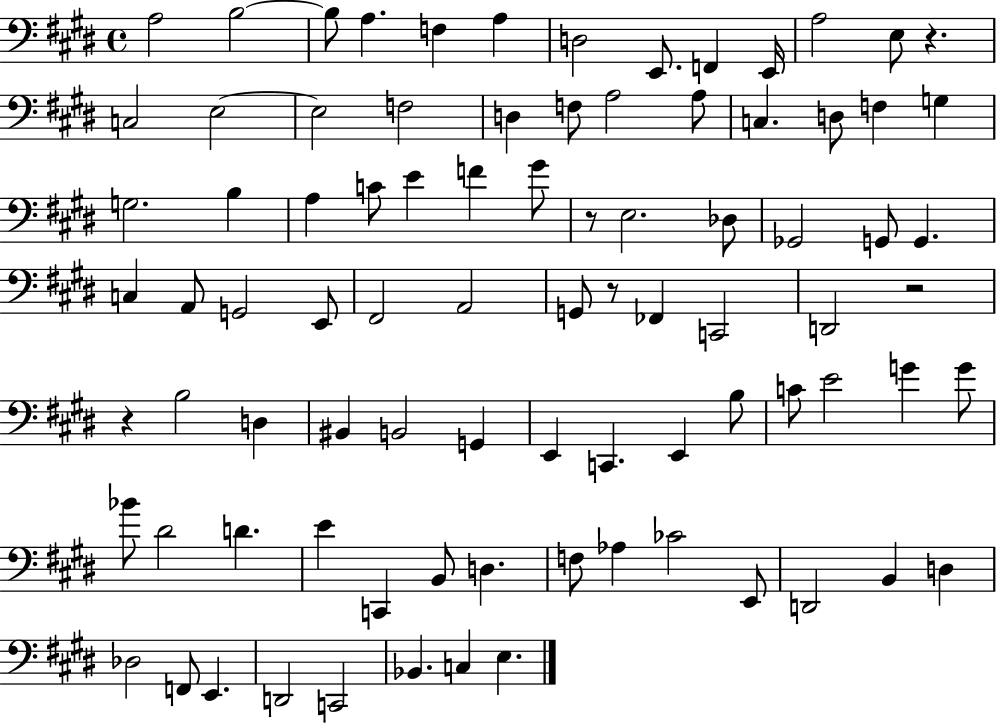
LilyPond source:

{
  \clef bass
  \time 4/4
  \defaultTimeSignature
  \key e \major
  a2 b2~ | b8 a4. f4 a4 | d2 e,8. f,4 e,16 | a2 e8 r4. | \break c2 e2~ | e2 f2 | d4 f8 a2 a8 | c4. d8 f4 g4 | \break g2. b4 | a4 c'8 e'4 f'4 gis'8 | r8 e2. des8 | ges,2 g,8 g,4. | \break c4 a,8 g,2 e,8 | fis,2 a,2 | g,8 r8 fes,4 c,2 | d,2 r2 | \break r4 b2 d4 | bis,4 b,2 g,4 | e,4 c,4. e,4 b8 | c'8 e'2 g'4 g'8 | \break bes'8 dis'2 d'4. | e'4 c,4 b,8 d4. | f8 aes4 ces'2 e,8 | d,2 b,4 d4 | \break des2 f,8 e,4. | d,2 c,2 | bes,4. c4 e4. | \bar "|."
}